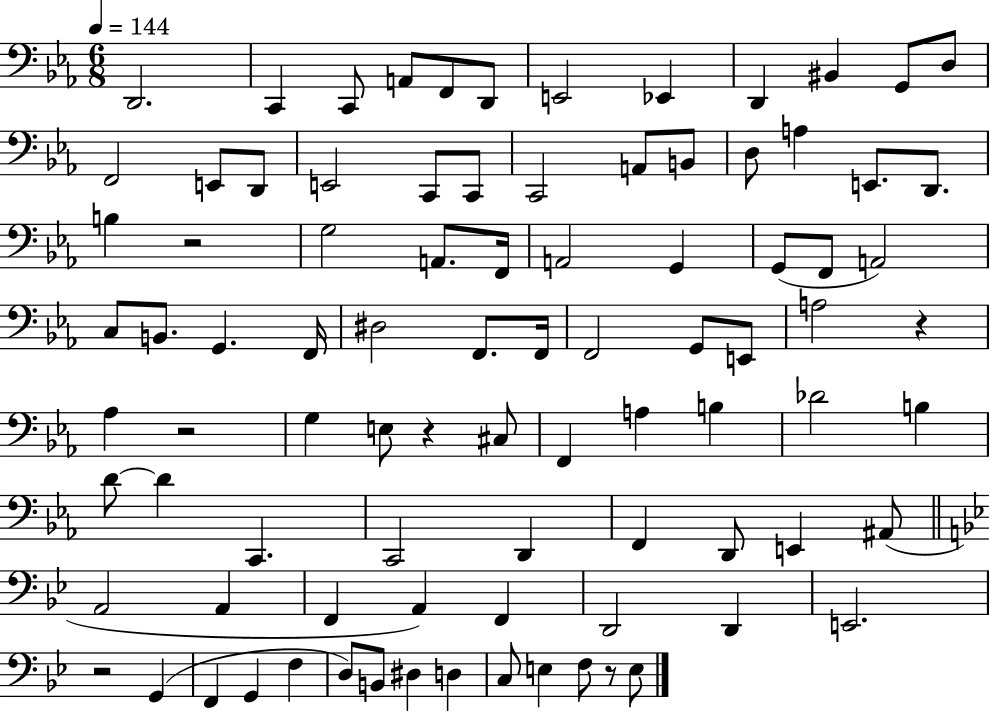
X:1
T:
M:6/8
L:1/8
Q:1/4=144
K:Eb clef=bass
D,,6 | C,,2 C,, =A,, F,, D,, | =E,,4 _E,,2 | D,,2 ^B,,2 G,, D, |
F,,4 =E,, D,, | =E,,4 C,, C,, | C,,4 =A,, =B,, | D, =A,2 =E,,3/2 D,,3/2 |
=B,2 z4 | G,4 =A,,3/2 F,,/2 | =A,,4 G,,2 | (G,, F,, =A,,4) |
C, =B,,3/2 G,,3 F,,/2 | ^D,4 F,,3/2 F,,/2 | F,,4 G,, =E,, | =A,4 z2 |
A,2 z4 | G,2 =E, z2 ^C, | F,,2 =A,2 =B,2 | _D4 =B,2 |
D- D2 C,,3 | C,,4 D,,2 | F,,2 D,, =E,,2 (^A,, ||
K:Gm clef=bass
A,,4 A,,2 | F,,2 A,,2) F,,2 | D,,4 D,,2 | =E,,6 |
z4 (G,,2 | F,,2 G,,2 F,2 | D,) =B,, ^D,2 =D,2 | C, =E,2 F, z =E, |]